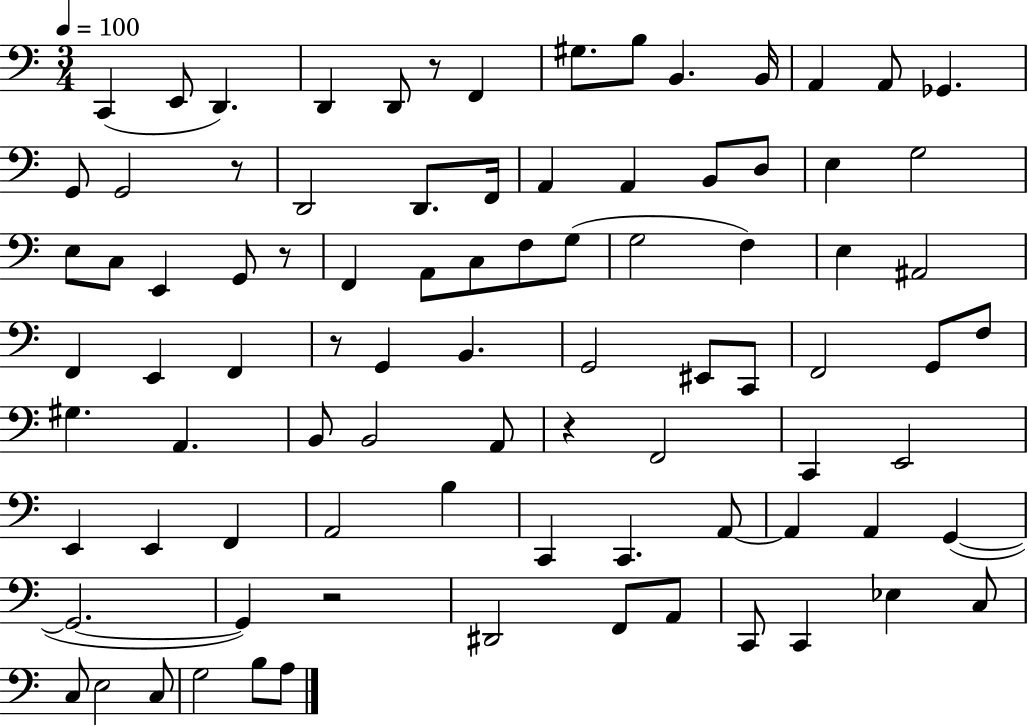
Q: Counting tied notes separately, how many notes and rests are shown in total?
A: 88